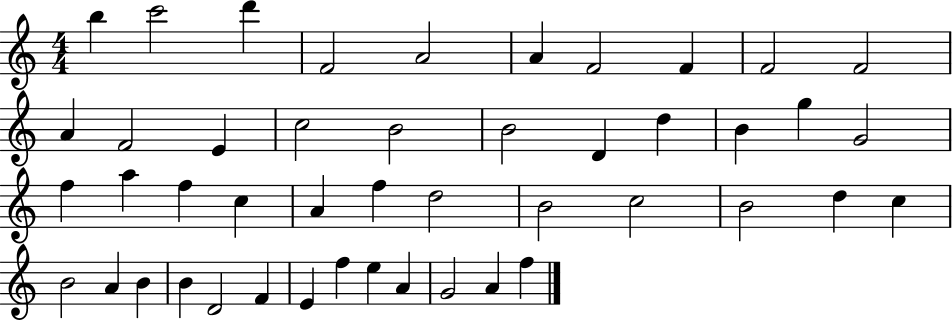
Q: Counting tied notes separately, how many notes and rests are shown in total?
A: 46